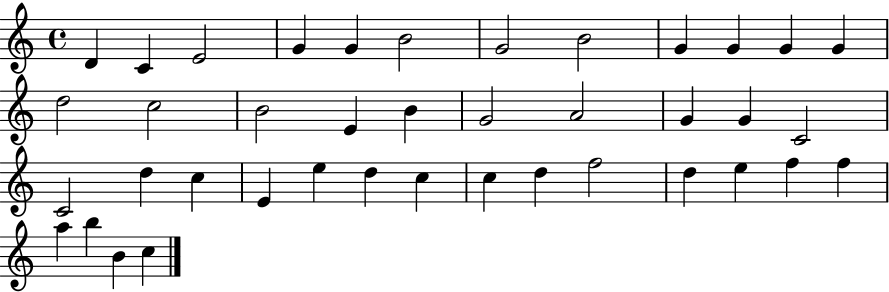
D4/q C4/q E4/h G4/q G4/q B4/h G4/h B4/h G4/q G4/q G4/q G4/q D5/h C5/h B4/h E4/q B4/q G4/h A4/h G4/q G4/q C4/h C4/h D5/q C5/q E4/q E5/q D5/q C5/q C5/q D5/q F5/h D5/q E5/q F5/q F5/q A5/q B5/q B4/q C5/q